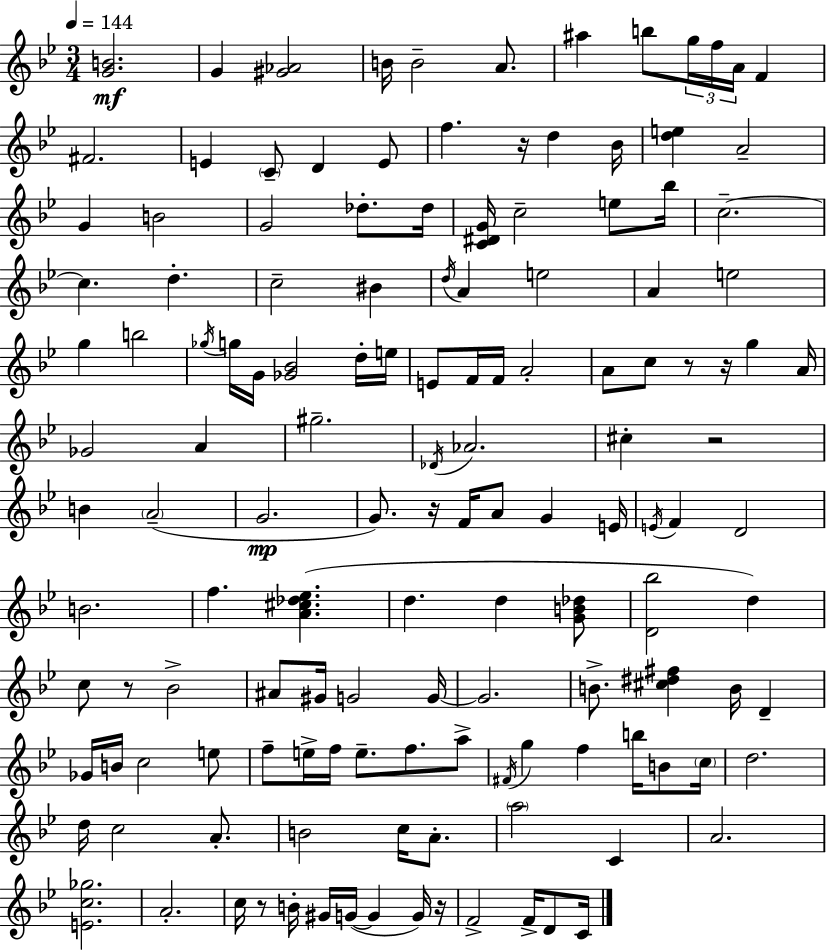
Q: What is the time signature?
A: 3/4